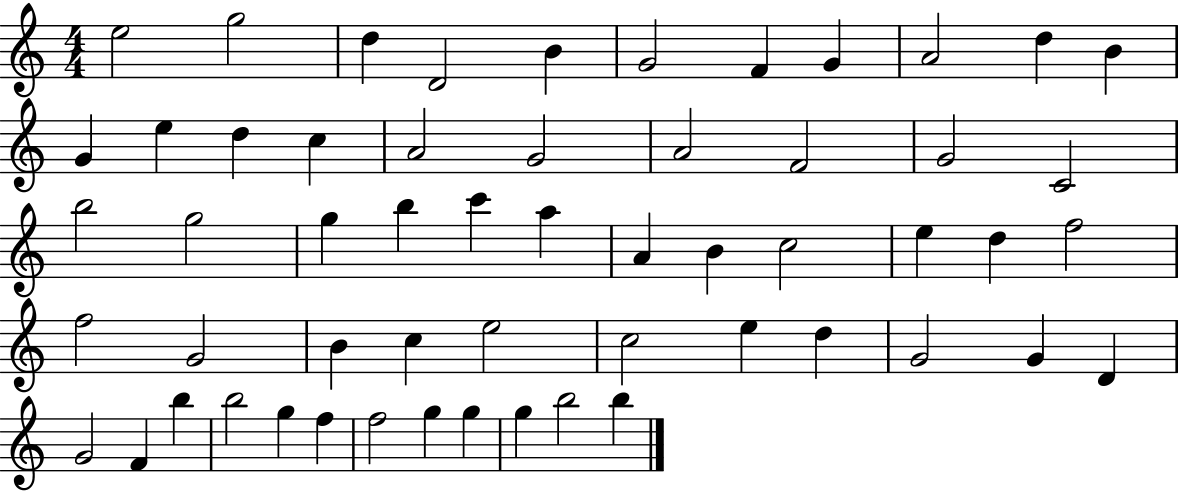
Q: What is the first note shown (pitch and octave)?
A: E5